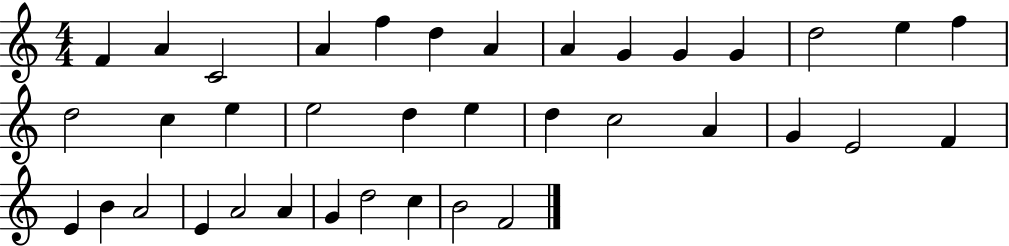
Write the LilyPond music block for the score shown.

{
  \clef treble
  \numericTimeSignature
  \time 4/4
  \key c \major
  f'4 a'4 c'2 | a'4 f''4 d''4 a'4 | a'4 g'4 g'4 g'4 | d''2 e''4 f''4 | \break d''2 c''4 e''4 | e''2 d''4 e''4 | d''4 c''2 a'4 | g'4 e'2 f'4 | \break e'4 b'4 a'2 | e'4 a'2 a'4 | g'4 d''2 c''4 | b'2 f'2 | \break \bar "|."
}